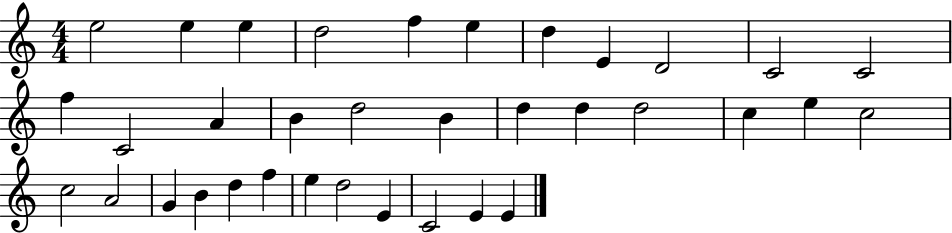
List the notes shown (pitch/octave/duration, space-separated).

E5/h E5/q E5/q D5/h F5/q E5/q D5/q E4/q D4/h C4/h C4/h F5/q C4/h A4/q B4/q D5/h B4/q D5/q D5/q D5/h C5/q E5/q C5/h C5/h A4/h G4/q B4/q D5/q F5/q E5/q D5/h E4/q C4/h E4/q E4/q